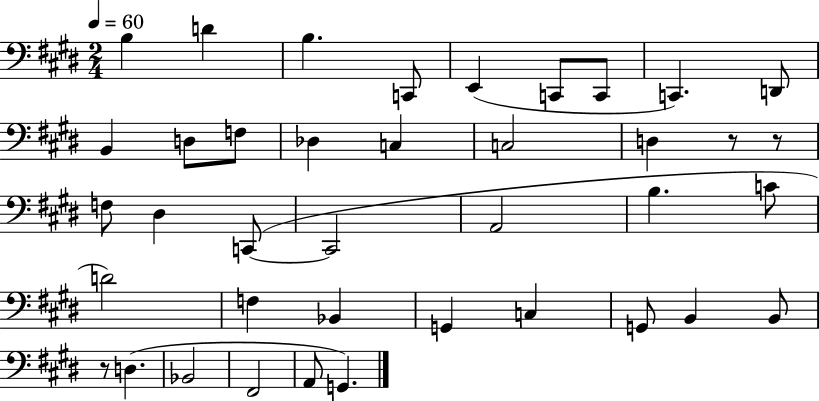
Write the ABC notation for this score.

X:1
T:
M:2/4
L:1/8
Q:1/4=60
K:E clef=bass
B,2 =D2 | B,3 =C,, | (E,,2 =C,, =C,, | =C,,3) =D,, |
B,,2 =D, =F, | _D,2 =C,2 | =C,4 | =D,2 z z |
=F, D,2 (=C,,- | =C,,4 | A,,4 | B,3 =C |
=D4) | =F,2 _B,,2 | =G,,2 =C,2 | =G,, B,,2 B,, |
z (=D,3 | _B,,4 | F,,4 | A,, =G,,3) |]